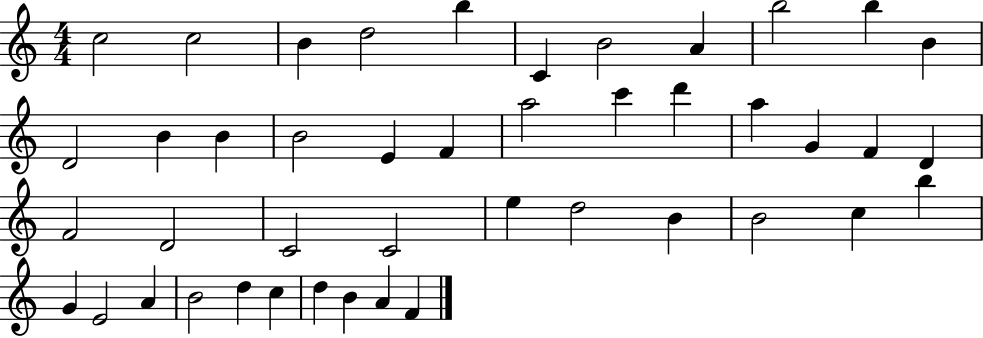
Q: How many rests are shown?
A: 0